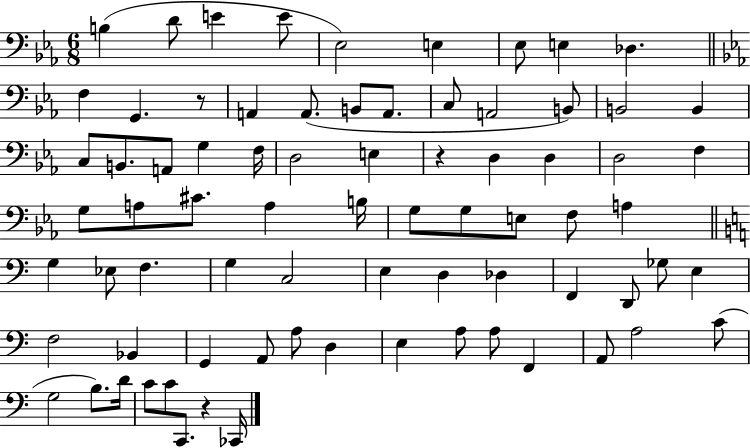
{
  \clef bass
  \numericTimeSignature
  \time 6/8
  \key ees \major
  b4( d'8 e'4 e'8 | ees2) e4 | ees8 e4 des4. | \bar "||" \break \key ees \major f4 g,4. r8 | a,4 a,8.( b,8 a,8. | c8 a,2 b,8) | b,2 b,4 | \break c8 b,8. a,8 g4 f16 | d2 e4 | r4 d4 d4 | d2 f4 | \break g8 a8 cis'8. a4 b16 | g8 g8 e8 f8 a4 | \bar "||" \break \key c \major g4 ees8 f4. | g4 c2 | e4 d4 des4 | f,4 d,8 ges8 e4 | \break f2 bes,4 | g,4 a,8 a8 d4 | e4 a8 a8 f,4 | a,8 a2 c'8( | \break g2 b8.) d'16 | c'8 c'8 c,8. r4 ces,16 | \bar "|."
}